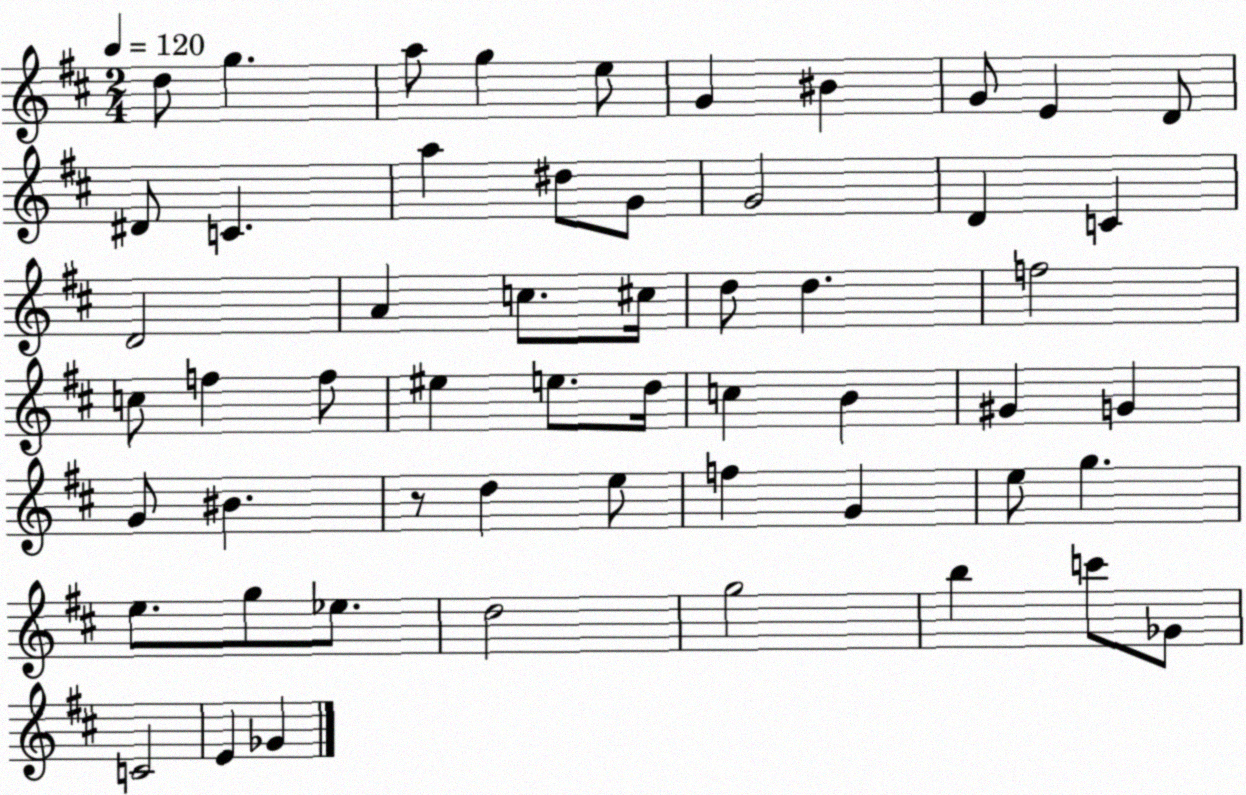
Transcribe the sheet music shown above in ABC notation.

X:1
T:
M:2/4
L:1/8
Q:1/4=120
K:D
d g3 | a g2 e | G2 ^B2 | G E2 D |
^D =C3 | a2 ^d G | G4 | D2 =C2 |
D4 | A2 =c3/2 ^c/2 | d d3 | =f4 |
=c =f2 =f | ^e2 =e3/2 d/2 | =c2 B2 | ^G2 =G2 |
G ^B3 | z d2 e | =f2 G2 | e g3 |
e3/2 g _e3/2 | d4 | g4 | b2 =c' _G |
=C4 | E2 _G2 |]